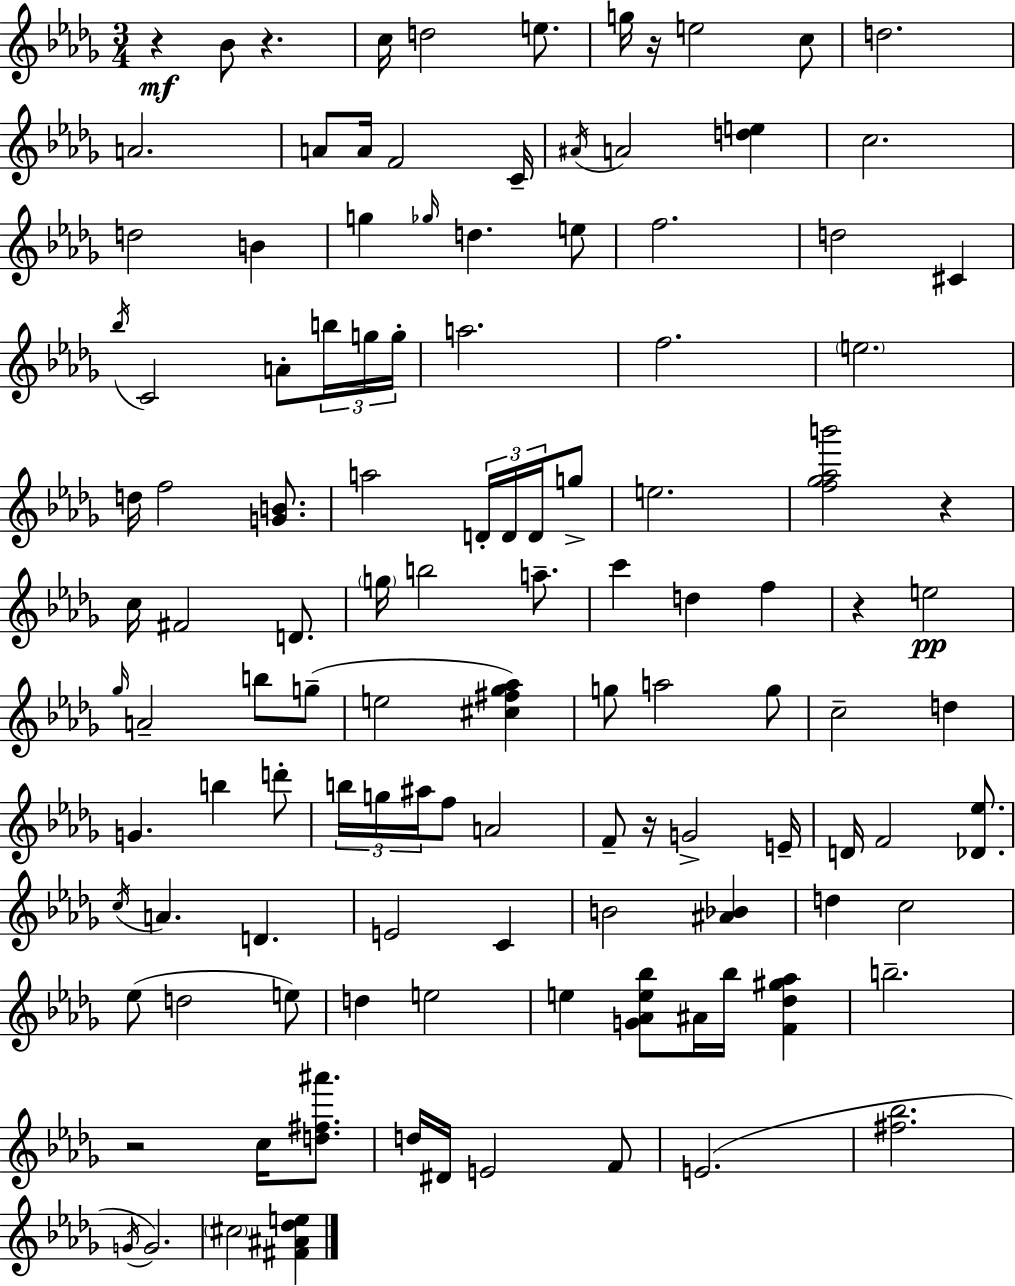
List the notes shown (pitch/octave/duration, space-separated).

R/q Bb4/e R/q. C5/s D5/h E5/e. G5/s R/s E5/h C5/e D5/h. A4/h. A4/e A4/s F4/h C4/s {A#4/s} A4/h [D5,E5]/q C5/h. D5/h B4/q G5/q {Gb5/s} D5/q. E5/e F5/h. D5/h C#4/q {Bb5/s} C4/h A4/e 3(B5/s G5/s G5/s) A5/h. F5/h. E5/h. D5/s F5/h [G4,B4]/e. A5/h 3(D4/s D4/s D4/s) G5/e E5/h. [F5,Gb5,Ab5,B6]/h R/q C5/s F#4/h D4/e. G5/s B5/h A5/e. C6/q D5/q F5/q R/q E5/h {Gb5/s} A4/h B5/e G5/e E5/h [C#5,F#5,Gb5,Ab5]/q G5/e A5/h G5/e C5/h D5/q G4/q. B5/q D6/e 3(B5/s G5/s A#5/s) F5/e A4/h F4/e R/s G4/h E4/s D4/s F4/h [Db4,Eb5]/e. {C5/s} A4/q. D4/q. E4/h C4/q B4/h [A#4,Bb4]/q D5/q C5/h Eb5/e D5/h E5/e D5/q E5/h E5/q [G4,Ab4,E5,Bb5]/e A#4/s Bb5/s [F4,Db5,G#5,Ab5]/q B5/h. R/h C5/s [D5,F#5,A#6]/e. D5/s D#4/s E4/h F4/e E4/h. [F#5,Bb5]/h. {G4/s} G4/h. C#5/h [F#4,A#4,Db5,E5]/q